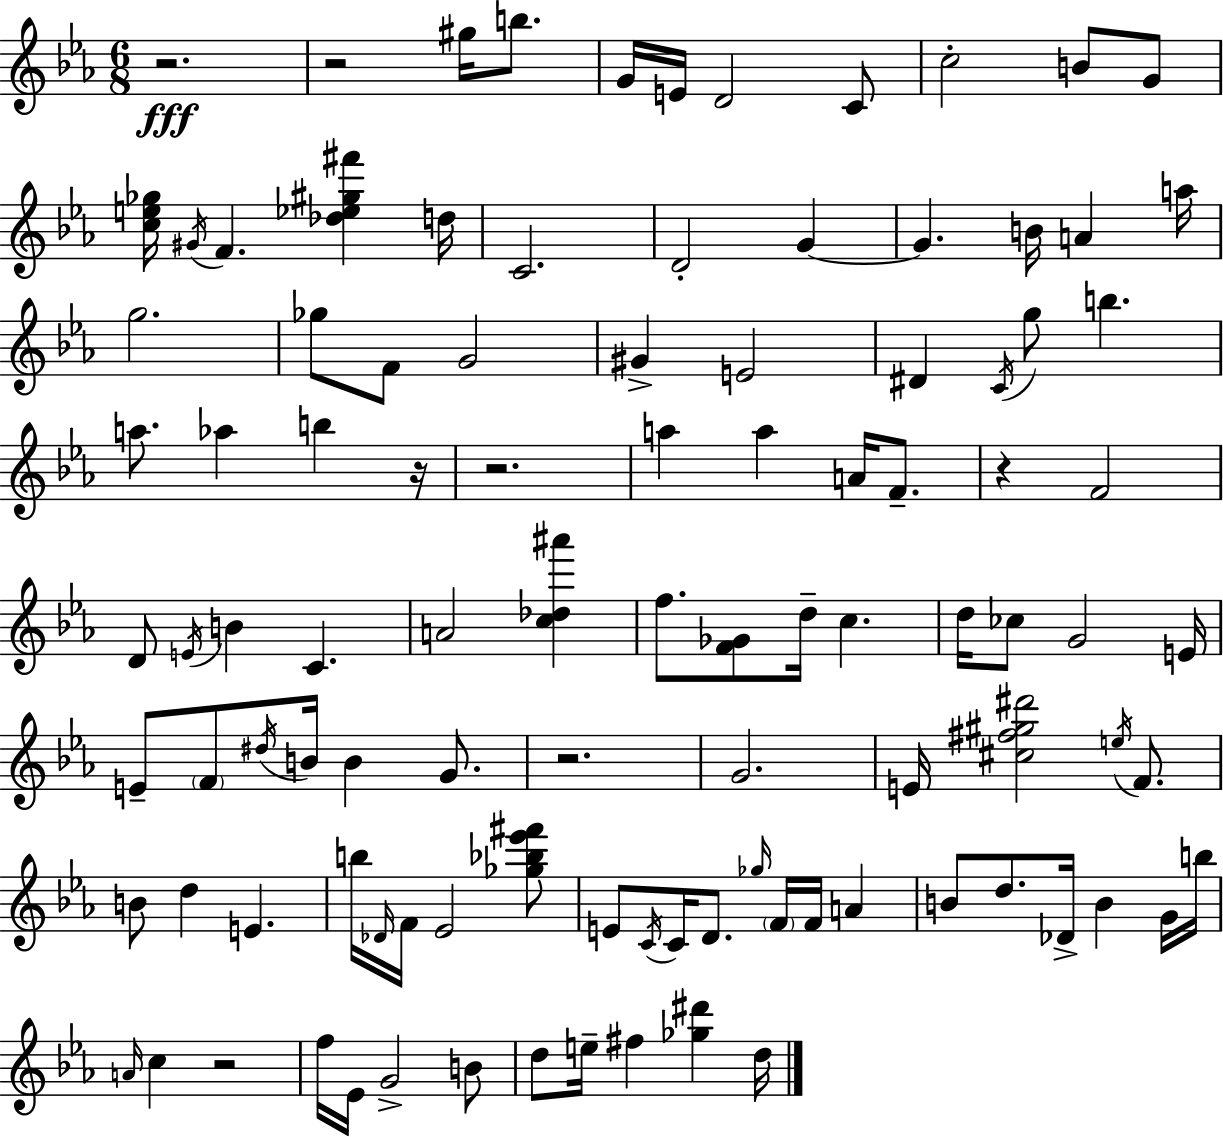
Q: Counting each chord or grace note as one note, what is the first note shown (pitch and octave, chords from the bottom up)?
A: G#5